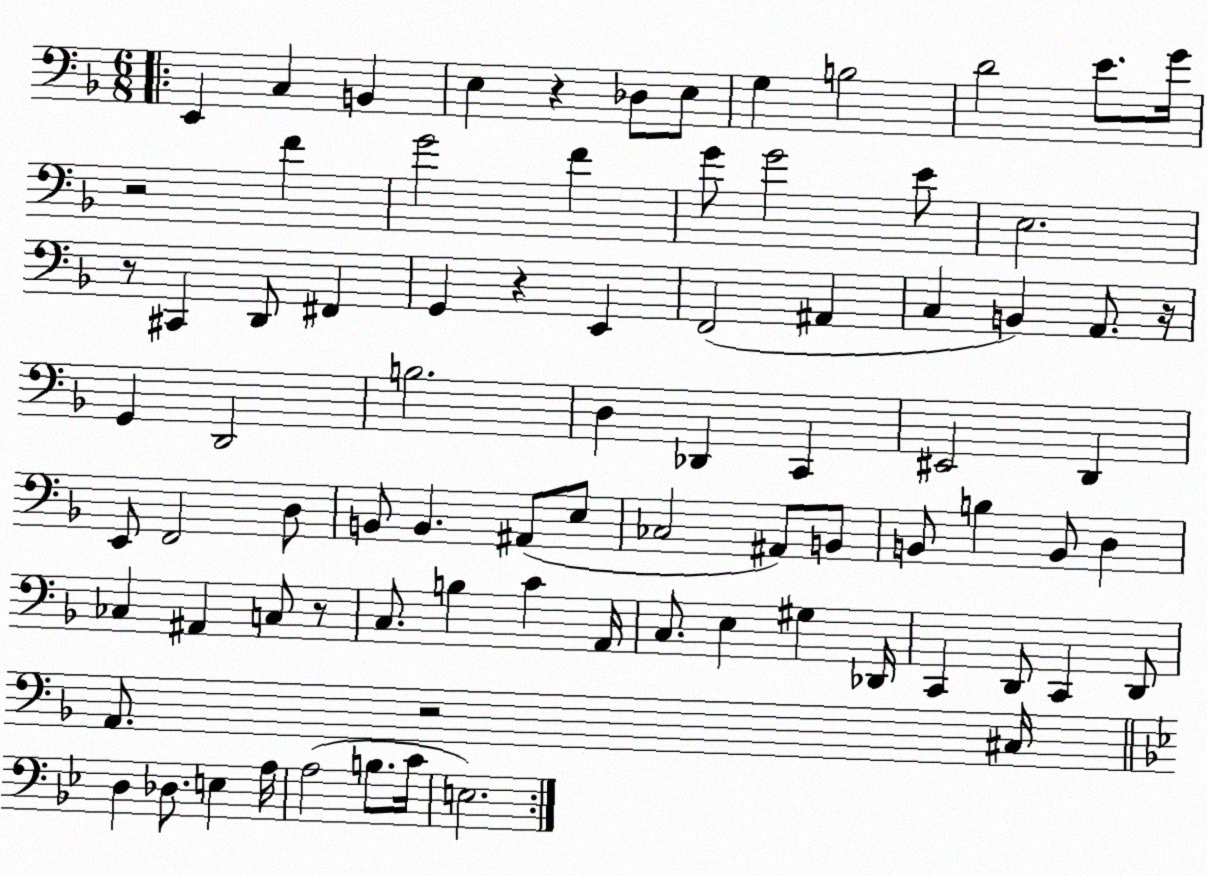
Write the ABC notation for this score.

X:1
T:
M:6/8
L:1/8
K:F clef=bass
|: E,,2 C,2 =B,,2 | E,2 z2 _D, E, | G,2 =B,4 | D4 E3/2 G/2 |
z4 F2 | G4 F2 | G G4 E | E,6 |
z ^C,,2 D,, ^F,,2 | G,,2 z2 E,,2 | (F,,4 ^A,,2 | C,2 =B,,2) A,,3/2 z/2 |
G,,2 D,,4 | =B,6 | D,2 _D,,2 C,,2 | ^E,,4 D,,2 |
E,, F,,4 D, | =B,, =B,,3 (^A,, E, | _C,4 ^A,,) =B,, | =B,, =B,2 =B,, D,2 |
_C,2 ^A,,2 =C, z | C,3/2 =B,2 C2 A,,/2 | C,3/2 E,2 ^G,2 _D,,/2 | C,,2 D,, C,,2 D,, |
A,,3/2 z4 ^C,/2 ||
K:Bb clef=bass
D,2 _D,3/2 =E,2 A,/2 | (A,4 =B,3/2 C/2 | =E,6) :|